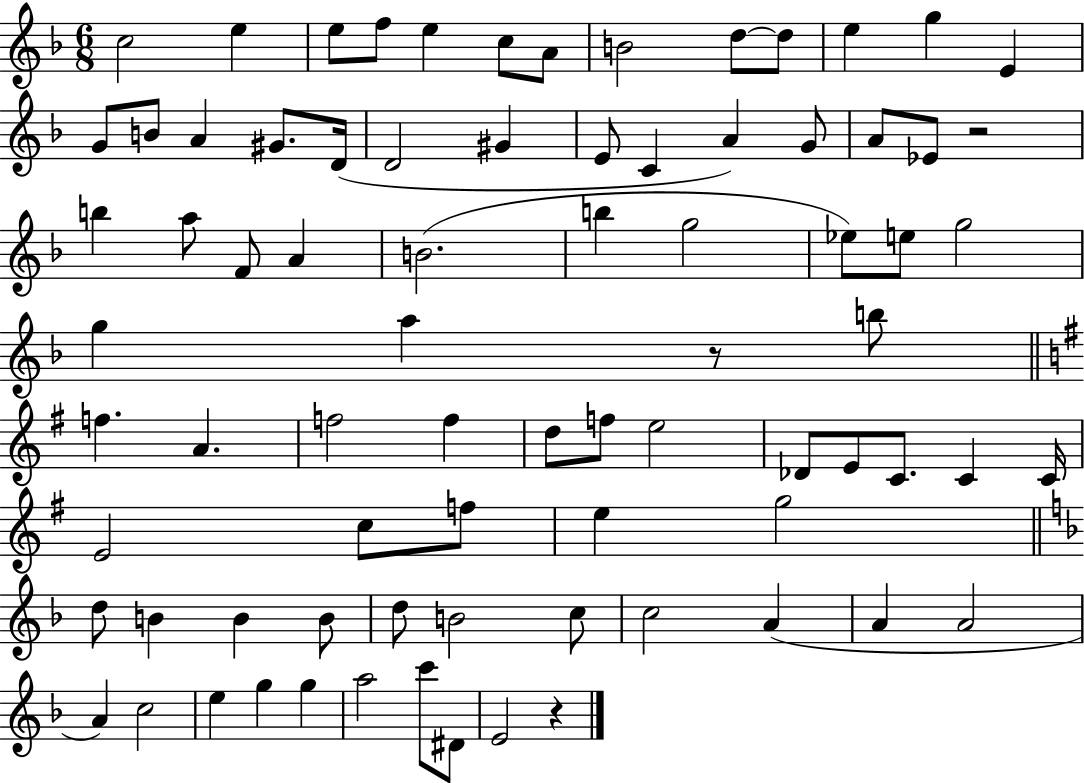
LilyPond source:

{
  \clef treble
  \numericTimeSignature
  \time 6/8
  \key f \major
  c''2 e''4 | e''8 f''8 e''4 c''8 a'8 | b'2 d''8~ d''8 | e''4 g''4 e'4 | \break g'8 b'8 a'4 gis'8. d'16( | d'2 gis'4 | e'8 c'4 a'4) g'8 | a'8 ees'8 r2 | \break b''4 a''8 f'8 a'4 | b'2.( | b''4 g''2 | ees''8) e''8 g''2 | \break g''4 a''4 r8 b''8 | \bar "||" \break \key g \major f''4. a'4. | f''2 f''4 | d''8 f''8 e''2 | des'8 e'8 c'8. c'4 c'16 | \break e'2 c''8 f''8 | e''4 g''2 | \bar "||" \break \key f \major d''8 b'4 b'4 b'8 | d''8 b'2 c''8 | c''2 a'4( | a'4 a'2 | \break a'4) c''2 | e''4 g''4 g''4 | a''2 c'''8 dis'8 | e'2 r4 | \break \bar "|."
}